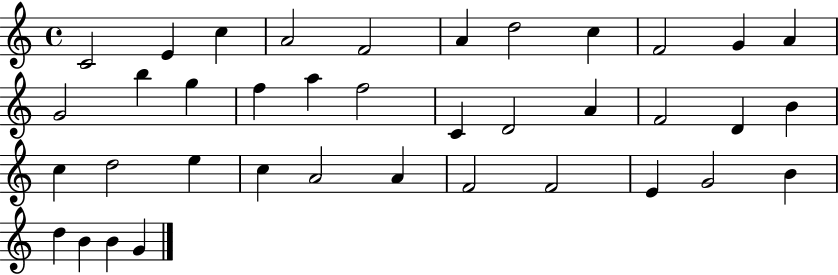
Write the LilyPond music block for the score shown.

{
  \clef treble
  \time 4/4
  \defaultTimeSignature
  \key c \major
  c'2 e'4 c''4 | a'2 f'2 | a'4 d''2 c''4 | f'2 g'4 a'4 | \break g'2 b''4 g''4 | f''4 a''4 f''2 | c'4 d'2 a'4 | f'2 d'4 b'4 | \break c''4 d''2 e''4 | c''4 a'2 a'4 | f'2 f'2 | e'4 g'2 b'4 | \break d''4 b'4 b'4 g'4 | \bar "|."
}